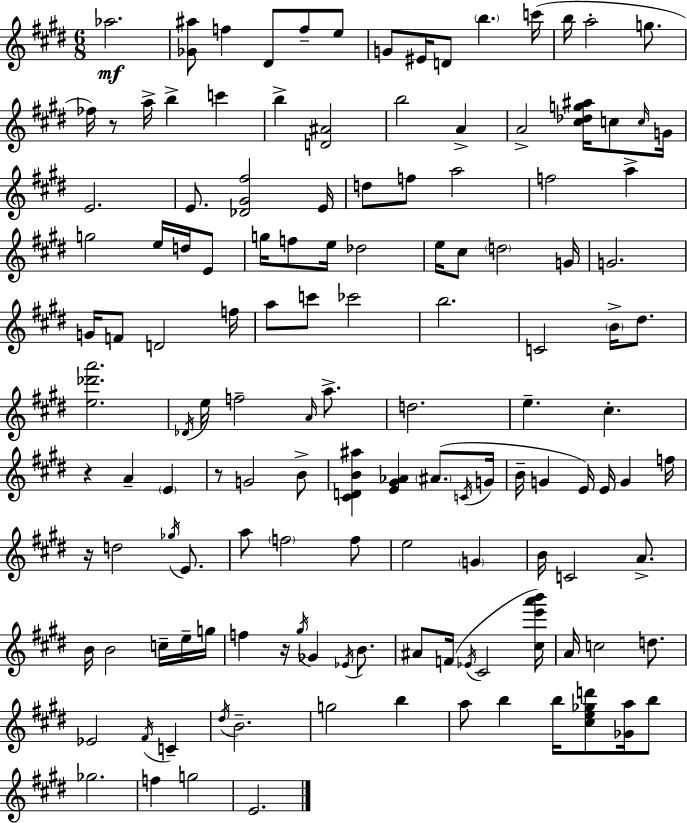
{
  \clef treble
  \numericTimeSignature
  \time 6/8
  \key e \major
  aes''2.\mf | <ges' ais''>8 f''4 dis'8 f''8-- e''8 | g'8 eis'16 d'8 \parenthesize b''4. c'''16( | b''16 a''2-. g''8. | \break fes''16) r8 a''16-> b''4-> c'''4 | b''4-> <d' ais'>2 | b''2 a'4-> | a'2-> <cis'' des'' g'' ais''>16 c''8 \grace { c''16 } g'16 | \break e'2. | e'8. <des' gis' fis''>2 e'16 | d''8 f''8 a''2 | f''2 a''4-> | \break g''2 e''16 d''16 e'8 | g''16 f''8 e''16 des''2 | e''16 cis''8 \parenthesize d''2 g'16 | g'2. | \break g'16 f'8 d'2 f''16 | a''8 c'''8 ces'''2 | b''2. | c'2 \parenthesize b'16-> dis''8. | \break <e'' des''' a'''>2. | \acciaccatura { des'16 } e''16 f''2-- \grace { a'16 } a''8.-> | d''2. | e''4.-- cis''4.-. | \break r4 a'4-- \parenthesize e'4 | r8 g'2 b'8-> | <cis' d' b' ais''>4 <e' gis' aes'>4 \parenthesize ais'8.( \acciaccatura { c'16 } g'16 | b'16-- g'4 e'16) e'16 g'4 f''16 | \break r16 d''2 \acciaccatura { ges''16 } e'8. | a''8 \parenthesize f''2 f''8 | e''2 \parenthesize g'4 | b'16 c'2 a'8.-> | \break b'16 b'2 c''16-- e''16-- g''16 | f''4 r16 \acciaccatura { gis''16 } ges'4 \acciaccatura { ees'16 } b'8. | ais'8 f'16( \acciaccatura { ees'16 } cis'2 <cis'' e''' a''' b'''>16) | a'16 c''2 d''8. | \break ees'2 \acciaccatura { fis'16 } c'4-- | \acciaccatura { dis''16 } b'2.-- | g''2 b''4 | a''8 b''4 b''16 <cis'' e'' ges'' d'''>8 <ges' a''>16 b''8 | \break ges''2. | f''4 g''2 | e'2. | \bar "|."
}